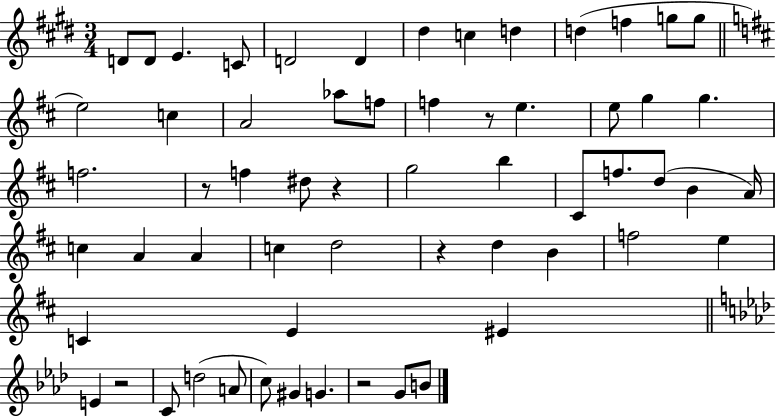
X:1
T:
M:3/4
L:1/8
K:E
=D =D E3 =C | =D4 =D2 | d2 =c2 =d2 | (=d2 =f2 =g =g ||
K:D
e4) =c2 | A4 _a =f | =f2 z e3 | e g2 g3 |
=f6 | z =f2 ^d z2 | g4 b2 | C =f3/2 (d B2 A/2) |
=c2 A2 A2 | =c2 d4 | z2 d2 B2 | =f4 e2 |
=C2 E2 ^E2 ||
K:Ab
=E2 z4 | C (=d4 =A | c) ^G2 =G3 | z4 G =B |]